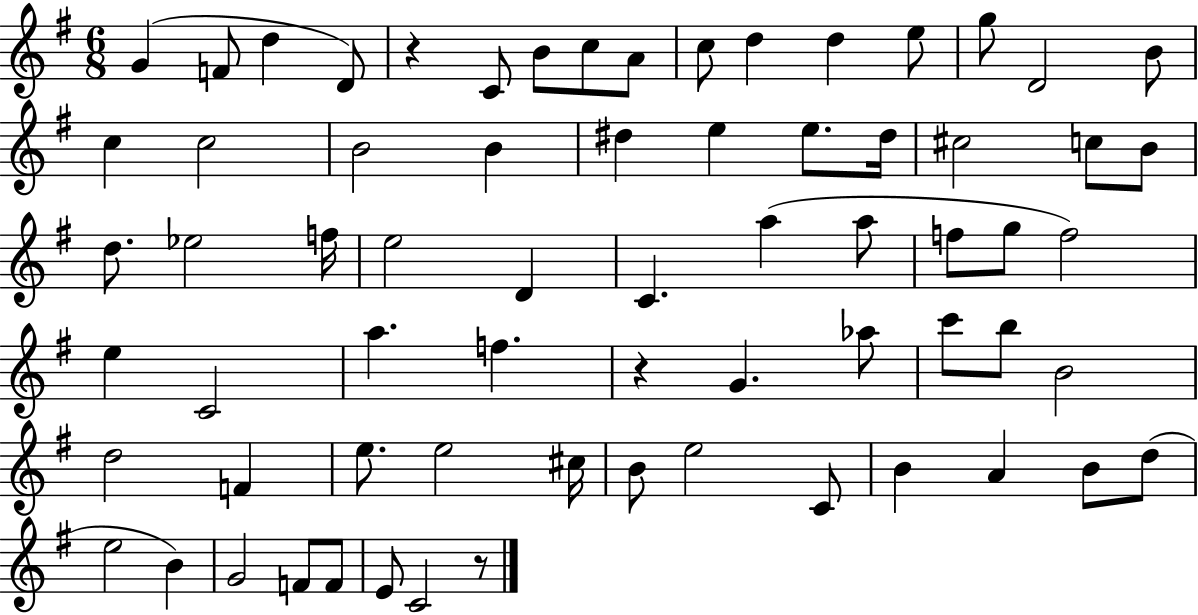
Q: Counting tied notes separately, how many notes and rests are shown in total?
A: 68